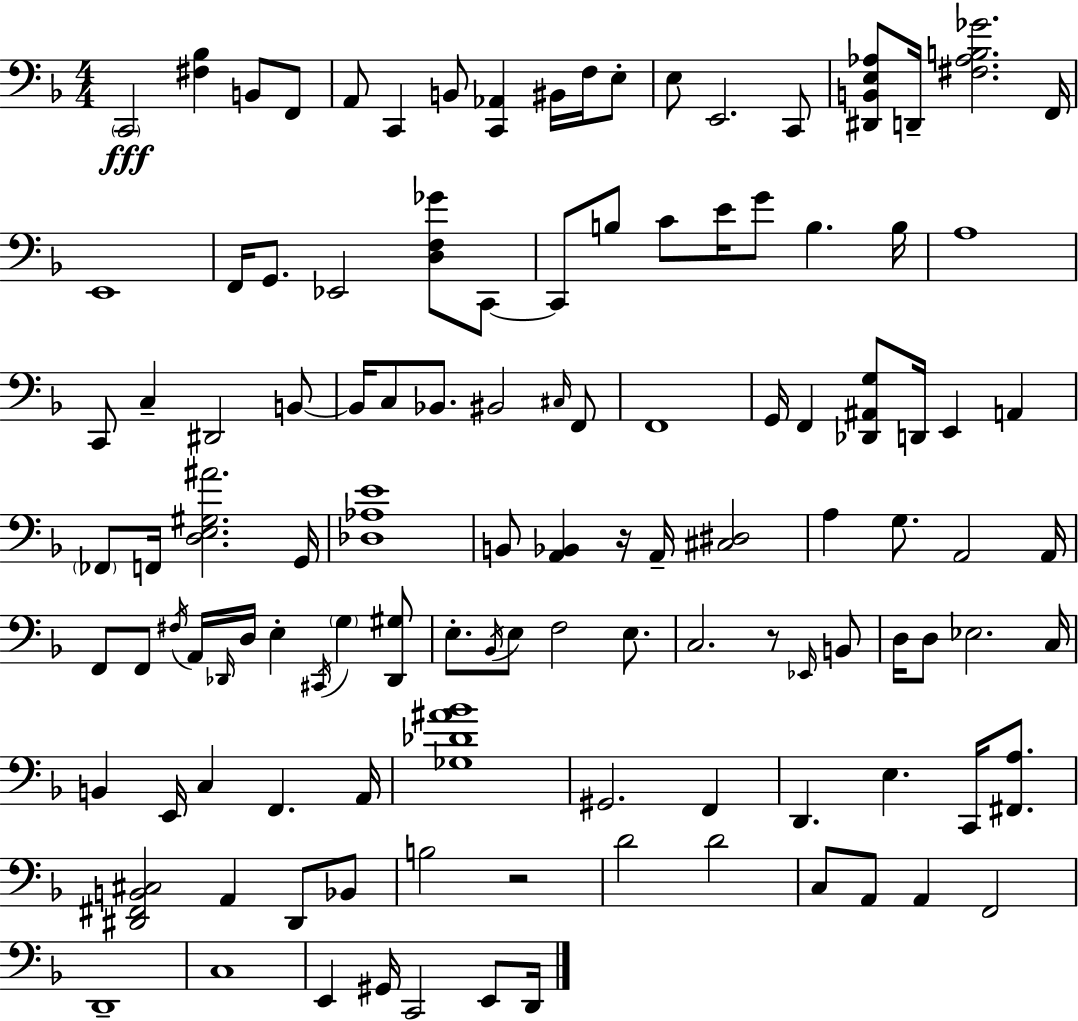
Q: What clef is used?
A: bass